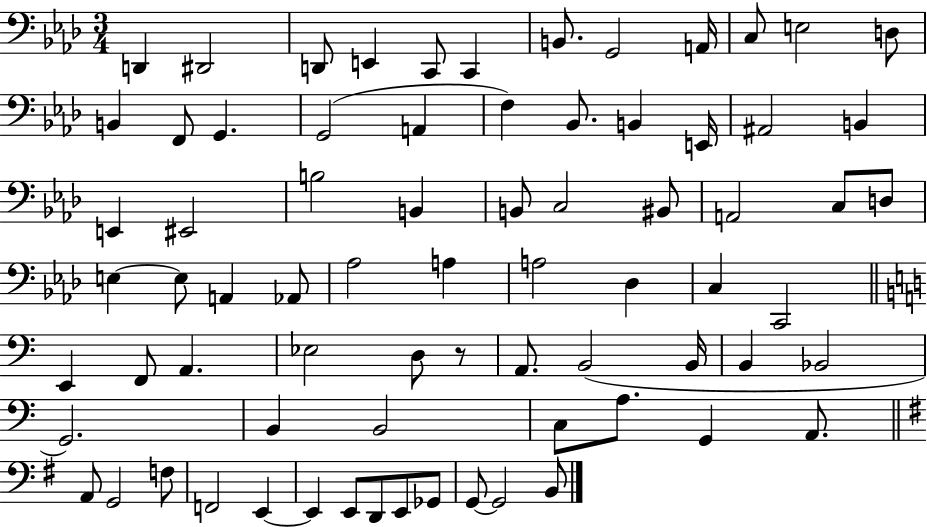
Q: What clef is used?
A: bass